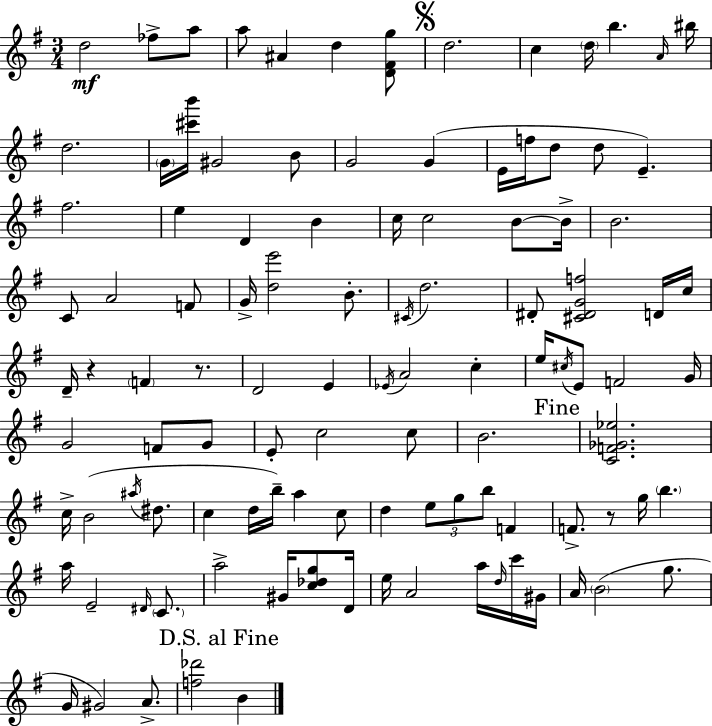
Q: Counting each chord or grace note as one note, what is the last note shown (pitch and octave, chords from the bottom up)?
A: B4